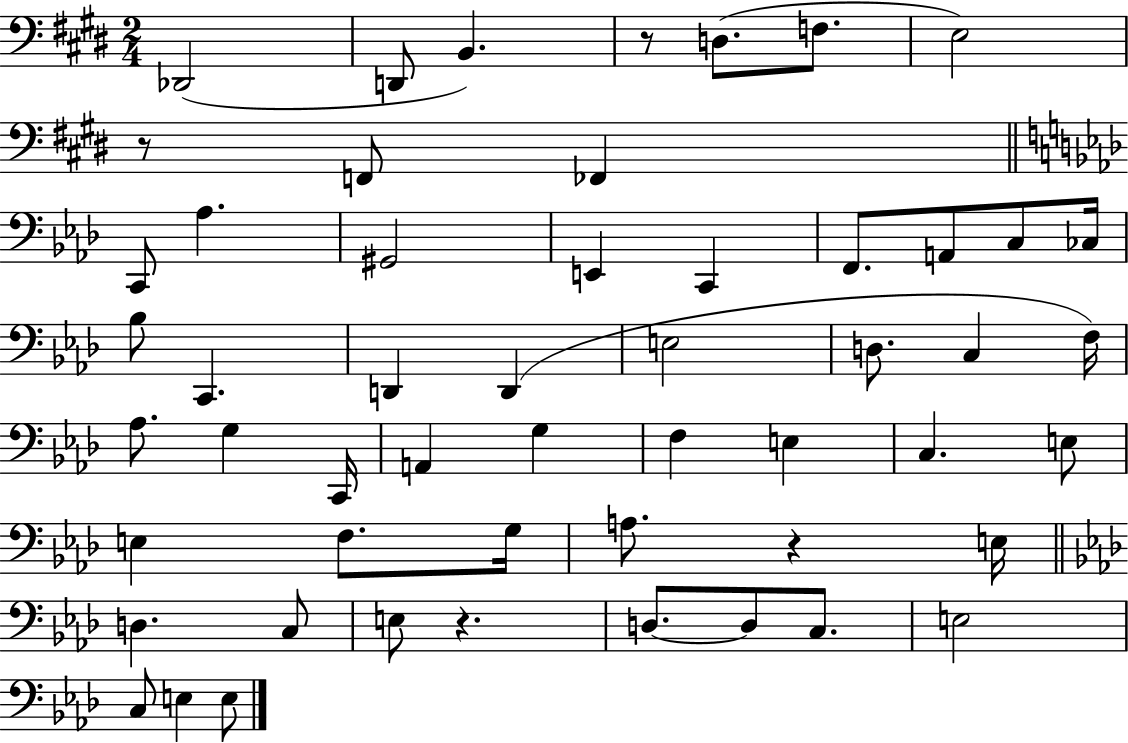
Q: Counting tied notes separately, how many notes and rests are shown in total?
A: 53